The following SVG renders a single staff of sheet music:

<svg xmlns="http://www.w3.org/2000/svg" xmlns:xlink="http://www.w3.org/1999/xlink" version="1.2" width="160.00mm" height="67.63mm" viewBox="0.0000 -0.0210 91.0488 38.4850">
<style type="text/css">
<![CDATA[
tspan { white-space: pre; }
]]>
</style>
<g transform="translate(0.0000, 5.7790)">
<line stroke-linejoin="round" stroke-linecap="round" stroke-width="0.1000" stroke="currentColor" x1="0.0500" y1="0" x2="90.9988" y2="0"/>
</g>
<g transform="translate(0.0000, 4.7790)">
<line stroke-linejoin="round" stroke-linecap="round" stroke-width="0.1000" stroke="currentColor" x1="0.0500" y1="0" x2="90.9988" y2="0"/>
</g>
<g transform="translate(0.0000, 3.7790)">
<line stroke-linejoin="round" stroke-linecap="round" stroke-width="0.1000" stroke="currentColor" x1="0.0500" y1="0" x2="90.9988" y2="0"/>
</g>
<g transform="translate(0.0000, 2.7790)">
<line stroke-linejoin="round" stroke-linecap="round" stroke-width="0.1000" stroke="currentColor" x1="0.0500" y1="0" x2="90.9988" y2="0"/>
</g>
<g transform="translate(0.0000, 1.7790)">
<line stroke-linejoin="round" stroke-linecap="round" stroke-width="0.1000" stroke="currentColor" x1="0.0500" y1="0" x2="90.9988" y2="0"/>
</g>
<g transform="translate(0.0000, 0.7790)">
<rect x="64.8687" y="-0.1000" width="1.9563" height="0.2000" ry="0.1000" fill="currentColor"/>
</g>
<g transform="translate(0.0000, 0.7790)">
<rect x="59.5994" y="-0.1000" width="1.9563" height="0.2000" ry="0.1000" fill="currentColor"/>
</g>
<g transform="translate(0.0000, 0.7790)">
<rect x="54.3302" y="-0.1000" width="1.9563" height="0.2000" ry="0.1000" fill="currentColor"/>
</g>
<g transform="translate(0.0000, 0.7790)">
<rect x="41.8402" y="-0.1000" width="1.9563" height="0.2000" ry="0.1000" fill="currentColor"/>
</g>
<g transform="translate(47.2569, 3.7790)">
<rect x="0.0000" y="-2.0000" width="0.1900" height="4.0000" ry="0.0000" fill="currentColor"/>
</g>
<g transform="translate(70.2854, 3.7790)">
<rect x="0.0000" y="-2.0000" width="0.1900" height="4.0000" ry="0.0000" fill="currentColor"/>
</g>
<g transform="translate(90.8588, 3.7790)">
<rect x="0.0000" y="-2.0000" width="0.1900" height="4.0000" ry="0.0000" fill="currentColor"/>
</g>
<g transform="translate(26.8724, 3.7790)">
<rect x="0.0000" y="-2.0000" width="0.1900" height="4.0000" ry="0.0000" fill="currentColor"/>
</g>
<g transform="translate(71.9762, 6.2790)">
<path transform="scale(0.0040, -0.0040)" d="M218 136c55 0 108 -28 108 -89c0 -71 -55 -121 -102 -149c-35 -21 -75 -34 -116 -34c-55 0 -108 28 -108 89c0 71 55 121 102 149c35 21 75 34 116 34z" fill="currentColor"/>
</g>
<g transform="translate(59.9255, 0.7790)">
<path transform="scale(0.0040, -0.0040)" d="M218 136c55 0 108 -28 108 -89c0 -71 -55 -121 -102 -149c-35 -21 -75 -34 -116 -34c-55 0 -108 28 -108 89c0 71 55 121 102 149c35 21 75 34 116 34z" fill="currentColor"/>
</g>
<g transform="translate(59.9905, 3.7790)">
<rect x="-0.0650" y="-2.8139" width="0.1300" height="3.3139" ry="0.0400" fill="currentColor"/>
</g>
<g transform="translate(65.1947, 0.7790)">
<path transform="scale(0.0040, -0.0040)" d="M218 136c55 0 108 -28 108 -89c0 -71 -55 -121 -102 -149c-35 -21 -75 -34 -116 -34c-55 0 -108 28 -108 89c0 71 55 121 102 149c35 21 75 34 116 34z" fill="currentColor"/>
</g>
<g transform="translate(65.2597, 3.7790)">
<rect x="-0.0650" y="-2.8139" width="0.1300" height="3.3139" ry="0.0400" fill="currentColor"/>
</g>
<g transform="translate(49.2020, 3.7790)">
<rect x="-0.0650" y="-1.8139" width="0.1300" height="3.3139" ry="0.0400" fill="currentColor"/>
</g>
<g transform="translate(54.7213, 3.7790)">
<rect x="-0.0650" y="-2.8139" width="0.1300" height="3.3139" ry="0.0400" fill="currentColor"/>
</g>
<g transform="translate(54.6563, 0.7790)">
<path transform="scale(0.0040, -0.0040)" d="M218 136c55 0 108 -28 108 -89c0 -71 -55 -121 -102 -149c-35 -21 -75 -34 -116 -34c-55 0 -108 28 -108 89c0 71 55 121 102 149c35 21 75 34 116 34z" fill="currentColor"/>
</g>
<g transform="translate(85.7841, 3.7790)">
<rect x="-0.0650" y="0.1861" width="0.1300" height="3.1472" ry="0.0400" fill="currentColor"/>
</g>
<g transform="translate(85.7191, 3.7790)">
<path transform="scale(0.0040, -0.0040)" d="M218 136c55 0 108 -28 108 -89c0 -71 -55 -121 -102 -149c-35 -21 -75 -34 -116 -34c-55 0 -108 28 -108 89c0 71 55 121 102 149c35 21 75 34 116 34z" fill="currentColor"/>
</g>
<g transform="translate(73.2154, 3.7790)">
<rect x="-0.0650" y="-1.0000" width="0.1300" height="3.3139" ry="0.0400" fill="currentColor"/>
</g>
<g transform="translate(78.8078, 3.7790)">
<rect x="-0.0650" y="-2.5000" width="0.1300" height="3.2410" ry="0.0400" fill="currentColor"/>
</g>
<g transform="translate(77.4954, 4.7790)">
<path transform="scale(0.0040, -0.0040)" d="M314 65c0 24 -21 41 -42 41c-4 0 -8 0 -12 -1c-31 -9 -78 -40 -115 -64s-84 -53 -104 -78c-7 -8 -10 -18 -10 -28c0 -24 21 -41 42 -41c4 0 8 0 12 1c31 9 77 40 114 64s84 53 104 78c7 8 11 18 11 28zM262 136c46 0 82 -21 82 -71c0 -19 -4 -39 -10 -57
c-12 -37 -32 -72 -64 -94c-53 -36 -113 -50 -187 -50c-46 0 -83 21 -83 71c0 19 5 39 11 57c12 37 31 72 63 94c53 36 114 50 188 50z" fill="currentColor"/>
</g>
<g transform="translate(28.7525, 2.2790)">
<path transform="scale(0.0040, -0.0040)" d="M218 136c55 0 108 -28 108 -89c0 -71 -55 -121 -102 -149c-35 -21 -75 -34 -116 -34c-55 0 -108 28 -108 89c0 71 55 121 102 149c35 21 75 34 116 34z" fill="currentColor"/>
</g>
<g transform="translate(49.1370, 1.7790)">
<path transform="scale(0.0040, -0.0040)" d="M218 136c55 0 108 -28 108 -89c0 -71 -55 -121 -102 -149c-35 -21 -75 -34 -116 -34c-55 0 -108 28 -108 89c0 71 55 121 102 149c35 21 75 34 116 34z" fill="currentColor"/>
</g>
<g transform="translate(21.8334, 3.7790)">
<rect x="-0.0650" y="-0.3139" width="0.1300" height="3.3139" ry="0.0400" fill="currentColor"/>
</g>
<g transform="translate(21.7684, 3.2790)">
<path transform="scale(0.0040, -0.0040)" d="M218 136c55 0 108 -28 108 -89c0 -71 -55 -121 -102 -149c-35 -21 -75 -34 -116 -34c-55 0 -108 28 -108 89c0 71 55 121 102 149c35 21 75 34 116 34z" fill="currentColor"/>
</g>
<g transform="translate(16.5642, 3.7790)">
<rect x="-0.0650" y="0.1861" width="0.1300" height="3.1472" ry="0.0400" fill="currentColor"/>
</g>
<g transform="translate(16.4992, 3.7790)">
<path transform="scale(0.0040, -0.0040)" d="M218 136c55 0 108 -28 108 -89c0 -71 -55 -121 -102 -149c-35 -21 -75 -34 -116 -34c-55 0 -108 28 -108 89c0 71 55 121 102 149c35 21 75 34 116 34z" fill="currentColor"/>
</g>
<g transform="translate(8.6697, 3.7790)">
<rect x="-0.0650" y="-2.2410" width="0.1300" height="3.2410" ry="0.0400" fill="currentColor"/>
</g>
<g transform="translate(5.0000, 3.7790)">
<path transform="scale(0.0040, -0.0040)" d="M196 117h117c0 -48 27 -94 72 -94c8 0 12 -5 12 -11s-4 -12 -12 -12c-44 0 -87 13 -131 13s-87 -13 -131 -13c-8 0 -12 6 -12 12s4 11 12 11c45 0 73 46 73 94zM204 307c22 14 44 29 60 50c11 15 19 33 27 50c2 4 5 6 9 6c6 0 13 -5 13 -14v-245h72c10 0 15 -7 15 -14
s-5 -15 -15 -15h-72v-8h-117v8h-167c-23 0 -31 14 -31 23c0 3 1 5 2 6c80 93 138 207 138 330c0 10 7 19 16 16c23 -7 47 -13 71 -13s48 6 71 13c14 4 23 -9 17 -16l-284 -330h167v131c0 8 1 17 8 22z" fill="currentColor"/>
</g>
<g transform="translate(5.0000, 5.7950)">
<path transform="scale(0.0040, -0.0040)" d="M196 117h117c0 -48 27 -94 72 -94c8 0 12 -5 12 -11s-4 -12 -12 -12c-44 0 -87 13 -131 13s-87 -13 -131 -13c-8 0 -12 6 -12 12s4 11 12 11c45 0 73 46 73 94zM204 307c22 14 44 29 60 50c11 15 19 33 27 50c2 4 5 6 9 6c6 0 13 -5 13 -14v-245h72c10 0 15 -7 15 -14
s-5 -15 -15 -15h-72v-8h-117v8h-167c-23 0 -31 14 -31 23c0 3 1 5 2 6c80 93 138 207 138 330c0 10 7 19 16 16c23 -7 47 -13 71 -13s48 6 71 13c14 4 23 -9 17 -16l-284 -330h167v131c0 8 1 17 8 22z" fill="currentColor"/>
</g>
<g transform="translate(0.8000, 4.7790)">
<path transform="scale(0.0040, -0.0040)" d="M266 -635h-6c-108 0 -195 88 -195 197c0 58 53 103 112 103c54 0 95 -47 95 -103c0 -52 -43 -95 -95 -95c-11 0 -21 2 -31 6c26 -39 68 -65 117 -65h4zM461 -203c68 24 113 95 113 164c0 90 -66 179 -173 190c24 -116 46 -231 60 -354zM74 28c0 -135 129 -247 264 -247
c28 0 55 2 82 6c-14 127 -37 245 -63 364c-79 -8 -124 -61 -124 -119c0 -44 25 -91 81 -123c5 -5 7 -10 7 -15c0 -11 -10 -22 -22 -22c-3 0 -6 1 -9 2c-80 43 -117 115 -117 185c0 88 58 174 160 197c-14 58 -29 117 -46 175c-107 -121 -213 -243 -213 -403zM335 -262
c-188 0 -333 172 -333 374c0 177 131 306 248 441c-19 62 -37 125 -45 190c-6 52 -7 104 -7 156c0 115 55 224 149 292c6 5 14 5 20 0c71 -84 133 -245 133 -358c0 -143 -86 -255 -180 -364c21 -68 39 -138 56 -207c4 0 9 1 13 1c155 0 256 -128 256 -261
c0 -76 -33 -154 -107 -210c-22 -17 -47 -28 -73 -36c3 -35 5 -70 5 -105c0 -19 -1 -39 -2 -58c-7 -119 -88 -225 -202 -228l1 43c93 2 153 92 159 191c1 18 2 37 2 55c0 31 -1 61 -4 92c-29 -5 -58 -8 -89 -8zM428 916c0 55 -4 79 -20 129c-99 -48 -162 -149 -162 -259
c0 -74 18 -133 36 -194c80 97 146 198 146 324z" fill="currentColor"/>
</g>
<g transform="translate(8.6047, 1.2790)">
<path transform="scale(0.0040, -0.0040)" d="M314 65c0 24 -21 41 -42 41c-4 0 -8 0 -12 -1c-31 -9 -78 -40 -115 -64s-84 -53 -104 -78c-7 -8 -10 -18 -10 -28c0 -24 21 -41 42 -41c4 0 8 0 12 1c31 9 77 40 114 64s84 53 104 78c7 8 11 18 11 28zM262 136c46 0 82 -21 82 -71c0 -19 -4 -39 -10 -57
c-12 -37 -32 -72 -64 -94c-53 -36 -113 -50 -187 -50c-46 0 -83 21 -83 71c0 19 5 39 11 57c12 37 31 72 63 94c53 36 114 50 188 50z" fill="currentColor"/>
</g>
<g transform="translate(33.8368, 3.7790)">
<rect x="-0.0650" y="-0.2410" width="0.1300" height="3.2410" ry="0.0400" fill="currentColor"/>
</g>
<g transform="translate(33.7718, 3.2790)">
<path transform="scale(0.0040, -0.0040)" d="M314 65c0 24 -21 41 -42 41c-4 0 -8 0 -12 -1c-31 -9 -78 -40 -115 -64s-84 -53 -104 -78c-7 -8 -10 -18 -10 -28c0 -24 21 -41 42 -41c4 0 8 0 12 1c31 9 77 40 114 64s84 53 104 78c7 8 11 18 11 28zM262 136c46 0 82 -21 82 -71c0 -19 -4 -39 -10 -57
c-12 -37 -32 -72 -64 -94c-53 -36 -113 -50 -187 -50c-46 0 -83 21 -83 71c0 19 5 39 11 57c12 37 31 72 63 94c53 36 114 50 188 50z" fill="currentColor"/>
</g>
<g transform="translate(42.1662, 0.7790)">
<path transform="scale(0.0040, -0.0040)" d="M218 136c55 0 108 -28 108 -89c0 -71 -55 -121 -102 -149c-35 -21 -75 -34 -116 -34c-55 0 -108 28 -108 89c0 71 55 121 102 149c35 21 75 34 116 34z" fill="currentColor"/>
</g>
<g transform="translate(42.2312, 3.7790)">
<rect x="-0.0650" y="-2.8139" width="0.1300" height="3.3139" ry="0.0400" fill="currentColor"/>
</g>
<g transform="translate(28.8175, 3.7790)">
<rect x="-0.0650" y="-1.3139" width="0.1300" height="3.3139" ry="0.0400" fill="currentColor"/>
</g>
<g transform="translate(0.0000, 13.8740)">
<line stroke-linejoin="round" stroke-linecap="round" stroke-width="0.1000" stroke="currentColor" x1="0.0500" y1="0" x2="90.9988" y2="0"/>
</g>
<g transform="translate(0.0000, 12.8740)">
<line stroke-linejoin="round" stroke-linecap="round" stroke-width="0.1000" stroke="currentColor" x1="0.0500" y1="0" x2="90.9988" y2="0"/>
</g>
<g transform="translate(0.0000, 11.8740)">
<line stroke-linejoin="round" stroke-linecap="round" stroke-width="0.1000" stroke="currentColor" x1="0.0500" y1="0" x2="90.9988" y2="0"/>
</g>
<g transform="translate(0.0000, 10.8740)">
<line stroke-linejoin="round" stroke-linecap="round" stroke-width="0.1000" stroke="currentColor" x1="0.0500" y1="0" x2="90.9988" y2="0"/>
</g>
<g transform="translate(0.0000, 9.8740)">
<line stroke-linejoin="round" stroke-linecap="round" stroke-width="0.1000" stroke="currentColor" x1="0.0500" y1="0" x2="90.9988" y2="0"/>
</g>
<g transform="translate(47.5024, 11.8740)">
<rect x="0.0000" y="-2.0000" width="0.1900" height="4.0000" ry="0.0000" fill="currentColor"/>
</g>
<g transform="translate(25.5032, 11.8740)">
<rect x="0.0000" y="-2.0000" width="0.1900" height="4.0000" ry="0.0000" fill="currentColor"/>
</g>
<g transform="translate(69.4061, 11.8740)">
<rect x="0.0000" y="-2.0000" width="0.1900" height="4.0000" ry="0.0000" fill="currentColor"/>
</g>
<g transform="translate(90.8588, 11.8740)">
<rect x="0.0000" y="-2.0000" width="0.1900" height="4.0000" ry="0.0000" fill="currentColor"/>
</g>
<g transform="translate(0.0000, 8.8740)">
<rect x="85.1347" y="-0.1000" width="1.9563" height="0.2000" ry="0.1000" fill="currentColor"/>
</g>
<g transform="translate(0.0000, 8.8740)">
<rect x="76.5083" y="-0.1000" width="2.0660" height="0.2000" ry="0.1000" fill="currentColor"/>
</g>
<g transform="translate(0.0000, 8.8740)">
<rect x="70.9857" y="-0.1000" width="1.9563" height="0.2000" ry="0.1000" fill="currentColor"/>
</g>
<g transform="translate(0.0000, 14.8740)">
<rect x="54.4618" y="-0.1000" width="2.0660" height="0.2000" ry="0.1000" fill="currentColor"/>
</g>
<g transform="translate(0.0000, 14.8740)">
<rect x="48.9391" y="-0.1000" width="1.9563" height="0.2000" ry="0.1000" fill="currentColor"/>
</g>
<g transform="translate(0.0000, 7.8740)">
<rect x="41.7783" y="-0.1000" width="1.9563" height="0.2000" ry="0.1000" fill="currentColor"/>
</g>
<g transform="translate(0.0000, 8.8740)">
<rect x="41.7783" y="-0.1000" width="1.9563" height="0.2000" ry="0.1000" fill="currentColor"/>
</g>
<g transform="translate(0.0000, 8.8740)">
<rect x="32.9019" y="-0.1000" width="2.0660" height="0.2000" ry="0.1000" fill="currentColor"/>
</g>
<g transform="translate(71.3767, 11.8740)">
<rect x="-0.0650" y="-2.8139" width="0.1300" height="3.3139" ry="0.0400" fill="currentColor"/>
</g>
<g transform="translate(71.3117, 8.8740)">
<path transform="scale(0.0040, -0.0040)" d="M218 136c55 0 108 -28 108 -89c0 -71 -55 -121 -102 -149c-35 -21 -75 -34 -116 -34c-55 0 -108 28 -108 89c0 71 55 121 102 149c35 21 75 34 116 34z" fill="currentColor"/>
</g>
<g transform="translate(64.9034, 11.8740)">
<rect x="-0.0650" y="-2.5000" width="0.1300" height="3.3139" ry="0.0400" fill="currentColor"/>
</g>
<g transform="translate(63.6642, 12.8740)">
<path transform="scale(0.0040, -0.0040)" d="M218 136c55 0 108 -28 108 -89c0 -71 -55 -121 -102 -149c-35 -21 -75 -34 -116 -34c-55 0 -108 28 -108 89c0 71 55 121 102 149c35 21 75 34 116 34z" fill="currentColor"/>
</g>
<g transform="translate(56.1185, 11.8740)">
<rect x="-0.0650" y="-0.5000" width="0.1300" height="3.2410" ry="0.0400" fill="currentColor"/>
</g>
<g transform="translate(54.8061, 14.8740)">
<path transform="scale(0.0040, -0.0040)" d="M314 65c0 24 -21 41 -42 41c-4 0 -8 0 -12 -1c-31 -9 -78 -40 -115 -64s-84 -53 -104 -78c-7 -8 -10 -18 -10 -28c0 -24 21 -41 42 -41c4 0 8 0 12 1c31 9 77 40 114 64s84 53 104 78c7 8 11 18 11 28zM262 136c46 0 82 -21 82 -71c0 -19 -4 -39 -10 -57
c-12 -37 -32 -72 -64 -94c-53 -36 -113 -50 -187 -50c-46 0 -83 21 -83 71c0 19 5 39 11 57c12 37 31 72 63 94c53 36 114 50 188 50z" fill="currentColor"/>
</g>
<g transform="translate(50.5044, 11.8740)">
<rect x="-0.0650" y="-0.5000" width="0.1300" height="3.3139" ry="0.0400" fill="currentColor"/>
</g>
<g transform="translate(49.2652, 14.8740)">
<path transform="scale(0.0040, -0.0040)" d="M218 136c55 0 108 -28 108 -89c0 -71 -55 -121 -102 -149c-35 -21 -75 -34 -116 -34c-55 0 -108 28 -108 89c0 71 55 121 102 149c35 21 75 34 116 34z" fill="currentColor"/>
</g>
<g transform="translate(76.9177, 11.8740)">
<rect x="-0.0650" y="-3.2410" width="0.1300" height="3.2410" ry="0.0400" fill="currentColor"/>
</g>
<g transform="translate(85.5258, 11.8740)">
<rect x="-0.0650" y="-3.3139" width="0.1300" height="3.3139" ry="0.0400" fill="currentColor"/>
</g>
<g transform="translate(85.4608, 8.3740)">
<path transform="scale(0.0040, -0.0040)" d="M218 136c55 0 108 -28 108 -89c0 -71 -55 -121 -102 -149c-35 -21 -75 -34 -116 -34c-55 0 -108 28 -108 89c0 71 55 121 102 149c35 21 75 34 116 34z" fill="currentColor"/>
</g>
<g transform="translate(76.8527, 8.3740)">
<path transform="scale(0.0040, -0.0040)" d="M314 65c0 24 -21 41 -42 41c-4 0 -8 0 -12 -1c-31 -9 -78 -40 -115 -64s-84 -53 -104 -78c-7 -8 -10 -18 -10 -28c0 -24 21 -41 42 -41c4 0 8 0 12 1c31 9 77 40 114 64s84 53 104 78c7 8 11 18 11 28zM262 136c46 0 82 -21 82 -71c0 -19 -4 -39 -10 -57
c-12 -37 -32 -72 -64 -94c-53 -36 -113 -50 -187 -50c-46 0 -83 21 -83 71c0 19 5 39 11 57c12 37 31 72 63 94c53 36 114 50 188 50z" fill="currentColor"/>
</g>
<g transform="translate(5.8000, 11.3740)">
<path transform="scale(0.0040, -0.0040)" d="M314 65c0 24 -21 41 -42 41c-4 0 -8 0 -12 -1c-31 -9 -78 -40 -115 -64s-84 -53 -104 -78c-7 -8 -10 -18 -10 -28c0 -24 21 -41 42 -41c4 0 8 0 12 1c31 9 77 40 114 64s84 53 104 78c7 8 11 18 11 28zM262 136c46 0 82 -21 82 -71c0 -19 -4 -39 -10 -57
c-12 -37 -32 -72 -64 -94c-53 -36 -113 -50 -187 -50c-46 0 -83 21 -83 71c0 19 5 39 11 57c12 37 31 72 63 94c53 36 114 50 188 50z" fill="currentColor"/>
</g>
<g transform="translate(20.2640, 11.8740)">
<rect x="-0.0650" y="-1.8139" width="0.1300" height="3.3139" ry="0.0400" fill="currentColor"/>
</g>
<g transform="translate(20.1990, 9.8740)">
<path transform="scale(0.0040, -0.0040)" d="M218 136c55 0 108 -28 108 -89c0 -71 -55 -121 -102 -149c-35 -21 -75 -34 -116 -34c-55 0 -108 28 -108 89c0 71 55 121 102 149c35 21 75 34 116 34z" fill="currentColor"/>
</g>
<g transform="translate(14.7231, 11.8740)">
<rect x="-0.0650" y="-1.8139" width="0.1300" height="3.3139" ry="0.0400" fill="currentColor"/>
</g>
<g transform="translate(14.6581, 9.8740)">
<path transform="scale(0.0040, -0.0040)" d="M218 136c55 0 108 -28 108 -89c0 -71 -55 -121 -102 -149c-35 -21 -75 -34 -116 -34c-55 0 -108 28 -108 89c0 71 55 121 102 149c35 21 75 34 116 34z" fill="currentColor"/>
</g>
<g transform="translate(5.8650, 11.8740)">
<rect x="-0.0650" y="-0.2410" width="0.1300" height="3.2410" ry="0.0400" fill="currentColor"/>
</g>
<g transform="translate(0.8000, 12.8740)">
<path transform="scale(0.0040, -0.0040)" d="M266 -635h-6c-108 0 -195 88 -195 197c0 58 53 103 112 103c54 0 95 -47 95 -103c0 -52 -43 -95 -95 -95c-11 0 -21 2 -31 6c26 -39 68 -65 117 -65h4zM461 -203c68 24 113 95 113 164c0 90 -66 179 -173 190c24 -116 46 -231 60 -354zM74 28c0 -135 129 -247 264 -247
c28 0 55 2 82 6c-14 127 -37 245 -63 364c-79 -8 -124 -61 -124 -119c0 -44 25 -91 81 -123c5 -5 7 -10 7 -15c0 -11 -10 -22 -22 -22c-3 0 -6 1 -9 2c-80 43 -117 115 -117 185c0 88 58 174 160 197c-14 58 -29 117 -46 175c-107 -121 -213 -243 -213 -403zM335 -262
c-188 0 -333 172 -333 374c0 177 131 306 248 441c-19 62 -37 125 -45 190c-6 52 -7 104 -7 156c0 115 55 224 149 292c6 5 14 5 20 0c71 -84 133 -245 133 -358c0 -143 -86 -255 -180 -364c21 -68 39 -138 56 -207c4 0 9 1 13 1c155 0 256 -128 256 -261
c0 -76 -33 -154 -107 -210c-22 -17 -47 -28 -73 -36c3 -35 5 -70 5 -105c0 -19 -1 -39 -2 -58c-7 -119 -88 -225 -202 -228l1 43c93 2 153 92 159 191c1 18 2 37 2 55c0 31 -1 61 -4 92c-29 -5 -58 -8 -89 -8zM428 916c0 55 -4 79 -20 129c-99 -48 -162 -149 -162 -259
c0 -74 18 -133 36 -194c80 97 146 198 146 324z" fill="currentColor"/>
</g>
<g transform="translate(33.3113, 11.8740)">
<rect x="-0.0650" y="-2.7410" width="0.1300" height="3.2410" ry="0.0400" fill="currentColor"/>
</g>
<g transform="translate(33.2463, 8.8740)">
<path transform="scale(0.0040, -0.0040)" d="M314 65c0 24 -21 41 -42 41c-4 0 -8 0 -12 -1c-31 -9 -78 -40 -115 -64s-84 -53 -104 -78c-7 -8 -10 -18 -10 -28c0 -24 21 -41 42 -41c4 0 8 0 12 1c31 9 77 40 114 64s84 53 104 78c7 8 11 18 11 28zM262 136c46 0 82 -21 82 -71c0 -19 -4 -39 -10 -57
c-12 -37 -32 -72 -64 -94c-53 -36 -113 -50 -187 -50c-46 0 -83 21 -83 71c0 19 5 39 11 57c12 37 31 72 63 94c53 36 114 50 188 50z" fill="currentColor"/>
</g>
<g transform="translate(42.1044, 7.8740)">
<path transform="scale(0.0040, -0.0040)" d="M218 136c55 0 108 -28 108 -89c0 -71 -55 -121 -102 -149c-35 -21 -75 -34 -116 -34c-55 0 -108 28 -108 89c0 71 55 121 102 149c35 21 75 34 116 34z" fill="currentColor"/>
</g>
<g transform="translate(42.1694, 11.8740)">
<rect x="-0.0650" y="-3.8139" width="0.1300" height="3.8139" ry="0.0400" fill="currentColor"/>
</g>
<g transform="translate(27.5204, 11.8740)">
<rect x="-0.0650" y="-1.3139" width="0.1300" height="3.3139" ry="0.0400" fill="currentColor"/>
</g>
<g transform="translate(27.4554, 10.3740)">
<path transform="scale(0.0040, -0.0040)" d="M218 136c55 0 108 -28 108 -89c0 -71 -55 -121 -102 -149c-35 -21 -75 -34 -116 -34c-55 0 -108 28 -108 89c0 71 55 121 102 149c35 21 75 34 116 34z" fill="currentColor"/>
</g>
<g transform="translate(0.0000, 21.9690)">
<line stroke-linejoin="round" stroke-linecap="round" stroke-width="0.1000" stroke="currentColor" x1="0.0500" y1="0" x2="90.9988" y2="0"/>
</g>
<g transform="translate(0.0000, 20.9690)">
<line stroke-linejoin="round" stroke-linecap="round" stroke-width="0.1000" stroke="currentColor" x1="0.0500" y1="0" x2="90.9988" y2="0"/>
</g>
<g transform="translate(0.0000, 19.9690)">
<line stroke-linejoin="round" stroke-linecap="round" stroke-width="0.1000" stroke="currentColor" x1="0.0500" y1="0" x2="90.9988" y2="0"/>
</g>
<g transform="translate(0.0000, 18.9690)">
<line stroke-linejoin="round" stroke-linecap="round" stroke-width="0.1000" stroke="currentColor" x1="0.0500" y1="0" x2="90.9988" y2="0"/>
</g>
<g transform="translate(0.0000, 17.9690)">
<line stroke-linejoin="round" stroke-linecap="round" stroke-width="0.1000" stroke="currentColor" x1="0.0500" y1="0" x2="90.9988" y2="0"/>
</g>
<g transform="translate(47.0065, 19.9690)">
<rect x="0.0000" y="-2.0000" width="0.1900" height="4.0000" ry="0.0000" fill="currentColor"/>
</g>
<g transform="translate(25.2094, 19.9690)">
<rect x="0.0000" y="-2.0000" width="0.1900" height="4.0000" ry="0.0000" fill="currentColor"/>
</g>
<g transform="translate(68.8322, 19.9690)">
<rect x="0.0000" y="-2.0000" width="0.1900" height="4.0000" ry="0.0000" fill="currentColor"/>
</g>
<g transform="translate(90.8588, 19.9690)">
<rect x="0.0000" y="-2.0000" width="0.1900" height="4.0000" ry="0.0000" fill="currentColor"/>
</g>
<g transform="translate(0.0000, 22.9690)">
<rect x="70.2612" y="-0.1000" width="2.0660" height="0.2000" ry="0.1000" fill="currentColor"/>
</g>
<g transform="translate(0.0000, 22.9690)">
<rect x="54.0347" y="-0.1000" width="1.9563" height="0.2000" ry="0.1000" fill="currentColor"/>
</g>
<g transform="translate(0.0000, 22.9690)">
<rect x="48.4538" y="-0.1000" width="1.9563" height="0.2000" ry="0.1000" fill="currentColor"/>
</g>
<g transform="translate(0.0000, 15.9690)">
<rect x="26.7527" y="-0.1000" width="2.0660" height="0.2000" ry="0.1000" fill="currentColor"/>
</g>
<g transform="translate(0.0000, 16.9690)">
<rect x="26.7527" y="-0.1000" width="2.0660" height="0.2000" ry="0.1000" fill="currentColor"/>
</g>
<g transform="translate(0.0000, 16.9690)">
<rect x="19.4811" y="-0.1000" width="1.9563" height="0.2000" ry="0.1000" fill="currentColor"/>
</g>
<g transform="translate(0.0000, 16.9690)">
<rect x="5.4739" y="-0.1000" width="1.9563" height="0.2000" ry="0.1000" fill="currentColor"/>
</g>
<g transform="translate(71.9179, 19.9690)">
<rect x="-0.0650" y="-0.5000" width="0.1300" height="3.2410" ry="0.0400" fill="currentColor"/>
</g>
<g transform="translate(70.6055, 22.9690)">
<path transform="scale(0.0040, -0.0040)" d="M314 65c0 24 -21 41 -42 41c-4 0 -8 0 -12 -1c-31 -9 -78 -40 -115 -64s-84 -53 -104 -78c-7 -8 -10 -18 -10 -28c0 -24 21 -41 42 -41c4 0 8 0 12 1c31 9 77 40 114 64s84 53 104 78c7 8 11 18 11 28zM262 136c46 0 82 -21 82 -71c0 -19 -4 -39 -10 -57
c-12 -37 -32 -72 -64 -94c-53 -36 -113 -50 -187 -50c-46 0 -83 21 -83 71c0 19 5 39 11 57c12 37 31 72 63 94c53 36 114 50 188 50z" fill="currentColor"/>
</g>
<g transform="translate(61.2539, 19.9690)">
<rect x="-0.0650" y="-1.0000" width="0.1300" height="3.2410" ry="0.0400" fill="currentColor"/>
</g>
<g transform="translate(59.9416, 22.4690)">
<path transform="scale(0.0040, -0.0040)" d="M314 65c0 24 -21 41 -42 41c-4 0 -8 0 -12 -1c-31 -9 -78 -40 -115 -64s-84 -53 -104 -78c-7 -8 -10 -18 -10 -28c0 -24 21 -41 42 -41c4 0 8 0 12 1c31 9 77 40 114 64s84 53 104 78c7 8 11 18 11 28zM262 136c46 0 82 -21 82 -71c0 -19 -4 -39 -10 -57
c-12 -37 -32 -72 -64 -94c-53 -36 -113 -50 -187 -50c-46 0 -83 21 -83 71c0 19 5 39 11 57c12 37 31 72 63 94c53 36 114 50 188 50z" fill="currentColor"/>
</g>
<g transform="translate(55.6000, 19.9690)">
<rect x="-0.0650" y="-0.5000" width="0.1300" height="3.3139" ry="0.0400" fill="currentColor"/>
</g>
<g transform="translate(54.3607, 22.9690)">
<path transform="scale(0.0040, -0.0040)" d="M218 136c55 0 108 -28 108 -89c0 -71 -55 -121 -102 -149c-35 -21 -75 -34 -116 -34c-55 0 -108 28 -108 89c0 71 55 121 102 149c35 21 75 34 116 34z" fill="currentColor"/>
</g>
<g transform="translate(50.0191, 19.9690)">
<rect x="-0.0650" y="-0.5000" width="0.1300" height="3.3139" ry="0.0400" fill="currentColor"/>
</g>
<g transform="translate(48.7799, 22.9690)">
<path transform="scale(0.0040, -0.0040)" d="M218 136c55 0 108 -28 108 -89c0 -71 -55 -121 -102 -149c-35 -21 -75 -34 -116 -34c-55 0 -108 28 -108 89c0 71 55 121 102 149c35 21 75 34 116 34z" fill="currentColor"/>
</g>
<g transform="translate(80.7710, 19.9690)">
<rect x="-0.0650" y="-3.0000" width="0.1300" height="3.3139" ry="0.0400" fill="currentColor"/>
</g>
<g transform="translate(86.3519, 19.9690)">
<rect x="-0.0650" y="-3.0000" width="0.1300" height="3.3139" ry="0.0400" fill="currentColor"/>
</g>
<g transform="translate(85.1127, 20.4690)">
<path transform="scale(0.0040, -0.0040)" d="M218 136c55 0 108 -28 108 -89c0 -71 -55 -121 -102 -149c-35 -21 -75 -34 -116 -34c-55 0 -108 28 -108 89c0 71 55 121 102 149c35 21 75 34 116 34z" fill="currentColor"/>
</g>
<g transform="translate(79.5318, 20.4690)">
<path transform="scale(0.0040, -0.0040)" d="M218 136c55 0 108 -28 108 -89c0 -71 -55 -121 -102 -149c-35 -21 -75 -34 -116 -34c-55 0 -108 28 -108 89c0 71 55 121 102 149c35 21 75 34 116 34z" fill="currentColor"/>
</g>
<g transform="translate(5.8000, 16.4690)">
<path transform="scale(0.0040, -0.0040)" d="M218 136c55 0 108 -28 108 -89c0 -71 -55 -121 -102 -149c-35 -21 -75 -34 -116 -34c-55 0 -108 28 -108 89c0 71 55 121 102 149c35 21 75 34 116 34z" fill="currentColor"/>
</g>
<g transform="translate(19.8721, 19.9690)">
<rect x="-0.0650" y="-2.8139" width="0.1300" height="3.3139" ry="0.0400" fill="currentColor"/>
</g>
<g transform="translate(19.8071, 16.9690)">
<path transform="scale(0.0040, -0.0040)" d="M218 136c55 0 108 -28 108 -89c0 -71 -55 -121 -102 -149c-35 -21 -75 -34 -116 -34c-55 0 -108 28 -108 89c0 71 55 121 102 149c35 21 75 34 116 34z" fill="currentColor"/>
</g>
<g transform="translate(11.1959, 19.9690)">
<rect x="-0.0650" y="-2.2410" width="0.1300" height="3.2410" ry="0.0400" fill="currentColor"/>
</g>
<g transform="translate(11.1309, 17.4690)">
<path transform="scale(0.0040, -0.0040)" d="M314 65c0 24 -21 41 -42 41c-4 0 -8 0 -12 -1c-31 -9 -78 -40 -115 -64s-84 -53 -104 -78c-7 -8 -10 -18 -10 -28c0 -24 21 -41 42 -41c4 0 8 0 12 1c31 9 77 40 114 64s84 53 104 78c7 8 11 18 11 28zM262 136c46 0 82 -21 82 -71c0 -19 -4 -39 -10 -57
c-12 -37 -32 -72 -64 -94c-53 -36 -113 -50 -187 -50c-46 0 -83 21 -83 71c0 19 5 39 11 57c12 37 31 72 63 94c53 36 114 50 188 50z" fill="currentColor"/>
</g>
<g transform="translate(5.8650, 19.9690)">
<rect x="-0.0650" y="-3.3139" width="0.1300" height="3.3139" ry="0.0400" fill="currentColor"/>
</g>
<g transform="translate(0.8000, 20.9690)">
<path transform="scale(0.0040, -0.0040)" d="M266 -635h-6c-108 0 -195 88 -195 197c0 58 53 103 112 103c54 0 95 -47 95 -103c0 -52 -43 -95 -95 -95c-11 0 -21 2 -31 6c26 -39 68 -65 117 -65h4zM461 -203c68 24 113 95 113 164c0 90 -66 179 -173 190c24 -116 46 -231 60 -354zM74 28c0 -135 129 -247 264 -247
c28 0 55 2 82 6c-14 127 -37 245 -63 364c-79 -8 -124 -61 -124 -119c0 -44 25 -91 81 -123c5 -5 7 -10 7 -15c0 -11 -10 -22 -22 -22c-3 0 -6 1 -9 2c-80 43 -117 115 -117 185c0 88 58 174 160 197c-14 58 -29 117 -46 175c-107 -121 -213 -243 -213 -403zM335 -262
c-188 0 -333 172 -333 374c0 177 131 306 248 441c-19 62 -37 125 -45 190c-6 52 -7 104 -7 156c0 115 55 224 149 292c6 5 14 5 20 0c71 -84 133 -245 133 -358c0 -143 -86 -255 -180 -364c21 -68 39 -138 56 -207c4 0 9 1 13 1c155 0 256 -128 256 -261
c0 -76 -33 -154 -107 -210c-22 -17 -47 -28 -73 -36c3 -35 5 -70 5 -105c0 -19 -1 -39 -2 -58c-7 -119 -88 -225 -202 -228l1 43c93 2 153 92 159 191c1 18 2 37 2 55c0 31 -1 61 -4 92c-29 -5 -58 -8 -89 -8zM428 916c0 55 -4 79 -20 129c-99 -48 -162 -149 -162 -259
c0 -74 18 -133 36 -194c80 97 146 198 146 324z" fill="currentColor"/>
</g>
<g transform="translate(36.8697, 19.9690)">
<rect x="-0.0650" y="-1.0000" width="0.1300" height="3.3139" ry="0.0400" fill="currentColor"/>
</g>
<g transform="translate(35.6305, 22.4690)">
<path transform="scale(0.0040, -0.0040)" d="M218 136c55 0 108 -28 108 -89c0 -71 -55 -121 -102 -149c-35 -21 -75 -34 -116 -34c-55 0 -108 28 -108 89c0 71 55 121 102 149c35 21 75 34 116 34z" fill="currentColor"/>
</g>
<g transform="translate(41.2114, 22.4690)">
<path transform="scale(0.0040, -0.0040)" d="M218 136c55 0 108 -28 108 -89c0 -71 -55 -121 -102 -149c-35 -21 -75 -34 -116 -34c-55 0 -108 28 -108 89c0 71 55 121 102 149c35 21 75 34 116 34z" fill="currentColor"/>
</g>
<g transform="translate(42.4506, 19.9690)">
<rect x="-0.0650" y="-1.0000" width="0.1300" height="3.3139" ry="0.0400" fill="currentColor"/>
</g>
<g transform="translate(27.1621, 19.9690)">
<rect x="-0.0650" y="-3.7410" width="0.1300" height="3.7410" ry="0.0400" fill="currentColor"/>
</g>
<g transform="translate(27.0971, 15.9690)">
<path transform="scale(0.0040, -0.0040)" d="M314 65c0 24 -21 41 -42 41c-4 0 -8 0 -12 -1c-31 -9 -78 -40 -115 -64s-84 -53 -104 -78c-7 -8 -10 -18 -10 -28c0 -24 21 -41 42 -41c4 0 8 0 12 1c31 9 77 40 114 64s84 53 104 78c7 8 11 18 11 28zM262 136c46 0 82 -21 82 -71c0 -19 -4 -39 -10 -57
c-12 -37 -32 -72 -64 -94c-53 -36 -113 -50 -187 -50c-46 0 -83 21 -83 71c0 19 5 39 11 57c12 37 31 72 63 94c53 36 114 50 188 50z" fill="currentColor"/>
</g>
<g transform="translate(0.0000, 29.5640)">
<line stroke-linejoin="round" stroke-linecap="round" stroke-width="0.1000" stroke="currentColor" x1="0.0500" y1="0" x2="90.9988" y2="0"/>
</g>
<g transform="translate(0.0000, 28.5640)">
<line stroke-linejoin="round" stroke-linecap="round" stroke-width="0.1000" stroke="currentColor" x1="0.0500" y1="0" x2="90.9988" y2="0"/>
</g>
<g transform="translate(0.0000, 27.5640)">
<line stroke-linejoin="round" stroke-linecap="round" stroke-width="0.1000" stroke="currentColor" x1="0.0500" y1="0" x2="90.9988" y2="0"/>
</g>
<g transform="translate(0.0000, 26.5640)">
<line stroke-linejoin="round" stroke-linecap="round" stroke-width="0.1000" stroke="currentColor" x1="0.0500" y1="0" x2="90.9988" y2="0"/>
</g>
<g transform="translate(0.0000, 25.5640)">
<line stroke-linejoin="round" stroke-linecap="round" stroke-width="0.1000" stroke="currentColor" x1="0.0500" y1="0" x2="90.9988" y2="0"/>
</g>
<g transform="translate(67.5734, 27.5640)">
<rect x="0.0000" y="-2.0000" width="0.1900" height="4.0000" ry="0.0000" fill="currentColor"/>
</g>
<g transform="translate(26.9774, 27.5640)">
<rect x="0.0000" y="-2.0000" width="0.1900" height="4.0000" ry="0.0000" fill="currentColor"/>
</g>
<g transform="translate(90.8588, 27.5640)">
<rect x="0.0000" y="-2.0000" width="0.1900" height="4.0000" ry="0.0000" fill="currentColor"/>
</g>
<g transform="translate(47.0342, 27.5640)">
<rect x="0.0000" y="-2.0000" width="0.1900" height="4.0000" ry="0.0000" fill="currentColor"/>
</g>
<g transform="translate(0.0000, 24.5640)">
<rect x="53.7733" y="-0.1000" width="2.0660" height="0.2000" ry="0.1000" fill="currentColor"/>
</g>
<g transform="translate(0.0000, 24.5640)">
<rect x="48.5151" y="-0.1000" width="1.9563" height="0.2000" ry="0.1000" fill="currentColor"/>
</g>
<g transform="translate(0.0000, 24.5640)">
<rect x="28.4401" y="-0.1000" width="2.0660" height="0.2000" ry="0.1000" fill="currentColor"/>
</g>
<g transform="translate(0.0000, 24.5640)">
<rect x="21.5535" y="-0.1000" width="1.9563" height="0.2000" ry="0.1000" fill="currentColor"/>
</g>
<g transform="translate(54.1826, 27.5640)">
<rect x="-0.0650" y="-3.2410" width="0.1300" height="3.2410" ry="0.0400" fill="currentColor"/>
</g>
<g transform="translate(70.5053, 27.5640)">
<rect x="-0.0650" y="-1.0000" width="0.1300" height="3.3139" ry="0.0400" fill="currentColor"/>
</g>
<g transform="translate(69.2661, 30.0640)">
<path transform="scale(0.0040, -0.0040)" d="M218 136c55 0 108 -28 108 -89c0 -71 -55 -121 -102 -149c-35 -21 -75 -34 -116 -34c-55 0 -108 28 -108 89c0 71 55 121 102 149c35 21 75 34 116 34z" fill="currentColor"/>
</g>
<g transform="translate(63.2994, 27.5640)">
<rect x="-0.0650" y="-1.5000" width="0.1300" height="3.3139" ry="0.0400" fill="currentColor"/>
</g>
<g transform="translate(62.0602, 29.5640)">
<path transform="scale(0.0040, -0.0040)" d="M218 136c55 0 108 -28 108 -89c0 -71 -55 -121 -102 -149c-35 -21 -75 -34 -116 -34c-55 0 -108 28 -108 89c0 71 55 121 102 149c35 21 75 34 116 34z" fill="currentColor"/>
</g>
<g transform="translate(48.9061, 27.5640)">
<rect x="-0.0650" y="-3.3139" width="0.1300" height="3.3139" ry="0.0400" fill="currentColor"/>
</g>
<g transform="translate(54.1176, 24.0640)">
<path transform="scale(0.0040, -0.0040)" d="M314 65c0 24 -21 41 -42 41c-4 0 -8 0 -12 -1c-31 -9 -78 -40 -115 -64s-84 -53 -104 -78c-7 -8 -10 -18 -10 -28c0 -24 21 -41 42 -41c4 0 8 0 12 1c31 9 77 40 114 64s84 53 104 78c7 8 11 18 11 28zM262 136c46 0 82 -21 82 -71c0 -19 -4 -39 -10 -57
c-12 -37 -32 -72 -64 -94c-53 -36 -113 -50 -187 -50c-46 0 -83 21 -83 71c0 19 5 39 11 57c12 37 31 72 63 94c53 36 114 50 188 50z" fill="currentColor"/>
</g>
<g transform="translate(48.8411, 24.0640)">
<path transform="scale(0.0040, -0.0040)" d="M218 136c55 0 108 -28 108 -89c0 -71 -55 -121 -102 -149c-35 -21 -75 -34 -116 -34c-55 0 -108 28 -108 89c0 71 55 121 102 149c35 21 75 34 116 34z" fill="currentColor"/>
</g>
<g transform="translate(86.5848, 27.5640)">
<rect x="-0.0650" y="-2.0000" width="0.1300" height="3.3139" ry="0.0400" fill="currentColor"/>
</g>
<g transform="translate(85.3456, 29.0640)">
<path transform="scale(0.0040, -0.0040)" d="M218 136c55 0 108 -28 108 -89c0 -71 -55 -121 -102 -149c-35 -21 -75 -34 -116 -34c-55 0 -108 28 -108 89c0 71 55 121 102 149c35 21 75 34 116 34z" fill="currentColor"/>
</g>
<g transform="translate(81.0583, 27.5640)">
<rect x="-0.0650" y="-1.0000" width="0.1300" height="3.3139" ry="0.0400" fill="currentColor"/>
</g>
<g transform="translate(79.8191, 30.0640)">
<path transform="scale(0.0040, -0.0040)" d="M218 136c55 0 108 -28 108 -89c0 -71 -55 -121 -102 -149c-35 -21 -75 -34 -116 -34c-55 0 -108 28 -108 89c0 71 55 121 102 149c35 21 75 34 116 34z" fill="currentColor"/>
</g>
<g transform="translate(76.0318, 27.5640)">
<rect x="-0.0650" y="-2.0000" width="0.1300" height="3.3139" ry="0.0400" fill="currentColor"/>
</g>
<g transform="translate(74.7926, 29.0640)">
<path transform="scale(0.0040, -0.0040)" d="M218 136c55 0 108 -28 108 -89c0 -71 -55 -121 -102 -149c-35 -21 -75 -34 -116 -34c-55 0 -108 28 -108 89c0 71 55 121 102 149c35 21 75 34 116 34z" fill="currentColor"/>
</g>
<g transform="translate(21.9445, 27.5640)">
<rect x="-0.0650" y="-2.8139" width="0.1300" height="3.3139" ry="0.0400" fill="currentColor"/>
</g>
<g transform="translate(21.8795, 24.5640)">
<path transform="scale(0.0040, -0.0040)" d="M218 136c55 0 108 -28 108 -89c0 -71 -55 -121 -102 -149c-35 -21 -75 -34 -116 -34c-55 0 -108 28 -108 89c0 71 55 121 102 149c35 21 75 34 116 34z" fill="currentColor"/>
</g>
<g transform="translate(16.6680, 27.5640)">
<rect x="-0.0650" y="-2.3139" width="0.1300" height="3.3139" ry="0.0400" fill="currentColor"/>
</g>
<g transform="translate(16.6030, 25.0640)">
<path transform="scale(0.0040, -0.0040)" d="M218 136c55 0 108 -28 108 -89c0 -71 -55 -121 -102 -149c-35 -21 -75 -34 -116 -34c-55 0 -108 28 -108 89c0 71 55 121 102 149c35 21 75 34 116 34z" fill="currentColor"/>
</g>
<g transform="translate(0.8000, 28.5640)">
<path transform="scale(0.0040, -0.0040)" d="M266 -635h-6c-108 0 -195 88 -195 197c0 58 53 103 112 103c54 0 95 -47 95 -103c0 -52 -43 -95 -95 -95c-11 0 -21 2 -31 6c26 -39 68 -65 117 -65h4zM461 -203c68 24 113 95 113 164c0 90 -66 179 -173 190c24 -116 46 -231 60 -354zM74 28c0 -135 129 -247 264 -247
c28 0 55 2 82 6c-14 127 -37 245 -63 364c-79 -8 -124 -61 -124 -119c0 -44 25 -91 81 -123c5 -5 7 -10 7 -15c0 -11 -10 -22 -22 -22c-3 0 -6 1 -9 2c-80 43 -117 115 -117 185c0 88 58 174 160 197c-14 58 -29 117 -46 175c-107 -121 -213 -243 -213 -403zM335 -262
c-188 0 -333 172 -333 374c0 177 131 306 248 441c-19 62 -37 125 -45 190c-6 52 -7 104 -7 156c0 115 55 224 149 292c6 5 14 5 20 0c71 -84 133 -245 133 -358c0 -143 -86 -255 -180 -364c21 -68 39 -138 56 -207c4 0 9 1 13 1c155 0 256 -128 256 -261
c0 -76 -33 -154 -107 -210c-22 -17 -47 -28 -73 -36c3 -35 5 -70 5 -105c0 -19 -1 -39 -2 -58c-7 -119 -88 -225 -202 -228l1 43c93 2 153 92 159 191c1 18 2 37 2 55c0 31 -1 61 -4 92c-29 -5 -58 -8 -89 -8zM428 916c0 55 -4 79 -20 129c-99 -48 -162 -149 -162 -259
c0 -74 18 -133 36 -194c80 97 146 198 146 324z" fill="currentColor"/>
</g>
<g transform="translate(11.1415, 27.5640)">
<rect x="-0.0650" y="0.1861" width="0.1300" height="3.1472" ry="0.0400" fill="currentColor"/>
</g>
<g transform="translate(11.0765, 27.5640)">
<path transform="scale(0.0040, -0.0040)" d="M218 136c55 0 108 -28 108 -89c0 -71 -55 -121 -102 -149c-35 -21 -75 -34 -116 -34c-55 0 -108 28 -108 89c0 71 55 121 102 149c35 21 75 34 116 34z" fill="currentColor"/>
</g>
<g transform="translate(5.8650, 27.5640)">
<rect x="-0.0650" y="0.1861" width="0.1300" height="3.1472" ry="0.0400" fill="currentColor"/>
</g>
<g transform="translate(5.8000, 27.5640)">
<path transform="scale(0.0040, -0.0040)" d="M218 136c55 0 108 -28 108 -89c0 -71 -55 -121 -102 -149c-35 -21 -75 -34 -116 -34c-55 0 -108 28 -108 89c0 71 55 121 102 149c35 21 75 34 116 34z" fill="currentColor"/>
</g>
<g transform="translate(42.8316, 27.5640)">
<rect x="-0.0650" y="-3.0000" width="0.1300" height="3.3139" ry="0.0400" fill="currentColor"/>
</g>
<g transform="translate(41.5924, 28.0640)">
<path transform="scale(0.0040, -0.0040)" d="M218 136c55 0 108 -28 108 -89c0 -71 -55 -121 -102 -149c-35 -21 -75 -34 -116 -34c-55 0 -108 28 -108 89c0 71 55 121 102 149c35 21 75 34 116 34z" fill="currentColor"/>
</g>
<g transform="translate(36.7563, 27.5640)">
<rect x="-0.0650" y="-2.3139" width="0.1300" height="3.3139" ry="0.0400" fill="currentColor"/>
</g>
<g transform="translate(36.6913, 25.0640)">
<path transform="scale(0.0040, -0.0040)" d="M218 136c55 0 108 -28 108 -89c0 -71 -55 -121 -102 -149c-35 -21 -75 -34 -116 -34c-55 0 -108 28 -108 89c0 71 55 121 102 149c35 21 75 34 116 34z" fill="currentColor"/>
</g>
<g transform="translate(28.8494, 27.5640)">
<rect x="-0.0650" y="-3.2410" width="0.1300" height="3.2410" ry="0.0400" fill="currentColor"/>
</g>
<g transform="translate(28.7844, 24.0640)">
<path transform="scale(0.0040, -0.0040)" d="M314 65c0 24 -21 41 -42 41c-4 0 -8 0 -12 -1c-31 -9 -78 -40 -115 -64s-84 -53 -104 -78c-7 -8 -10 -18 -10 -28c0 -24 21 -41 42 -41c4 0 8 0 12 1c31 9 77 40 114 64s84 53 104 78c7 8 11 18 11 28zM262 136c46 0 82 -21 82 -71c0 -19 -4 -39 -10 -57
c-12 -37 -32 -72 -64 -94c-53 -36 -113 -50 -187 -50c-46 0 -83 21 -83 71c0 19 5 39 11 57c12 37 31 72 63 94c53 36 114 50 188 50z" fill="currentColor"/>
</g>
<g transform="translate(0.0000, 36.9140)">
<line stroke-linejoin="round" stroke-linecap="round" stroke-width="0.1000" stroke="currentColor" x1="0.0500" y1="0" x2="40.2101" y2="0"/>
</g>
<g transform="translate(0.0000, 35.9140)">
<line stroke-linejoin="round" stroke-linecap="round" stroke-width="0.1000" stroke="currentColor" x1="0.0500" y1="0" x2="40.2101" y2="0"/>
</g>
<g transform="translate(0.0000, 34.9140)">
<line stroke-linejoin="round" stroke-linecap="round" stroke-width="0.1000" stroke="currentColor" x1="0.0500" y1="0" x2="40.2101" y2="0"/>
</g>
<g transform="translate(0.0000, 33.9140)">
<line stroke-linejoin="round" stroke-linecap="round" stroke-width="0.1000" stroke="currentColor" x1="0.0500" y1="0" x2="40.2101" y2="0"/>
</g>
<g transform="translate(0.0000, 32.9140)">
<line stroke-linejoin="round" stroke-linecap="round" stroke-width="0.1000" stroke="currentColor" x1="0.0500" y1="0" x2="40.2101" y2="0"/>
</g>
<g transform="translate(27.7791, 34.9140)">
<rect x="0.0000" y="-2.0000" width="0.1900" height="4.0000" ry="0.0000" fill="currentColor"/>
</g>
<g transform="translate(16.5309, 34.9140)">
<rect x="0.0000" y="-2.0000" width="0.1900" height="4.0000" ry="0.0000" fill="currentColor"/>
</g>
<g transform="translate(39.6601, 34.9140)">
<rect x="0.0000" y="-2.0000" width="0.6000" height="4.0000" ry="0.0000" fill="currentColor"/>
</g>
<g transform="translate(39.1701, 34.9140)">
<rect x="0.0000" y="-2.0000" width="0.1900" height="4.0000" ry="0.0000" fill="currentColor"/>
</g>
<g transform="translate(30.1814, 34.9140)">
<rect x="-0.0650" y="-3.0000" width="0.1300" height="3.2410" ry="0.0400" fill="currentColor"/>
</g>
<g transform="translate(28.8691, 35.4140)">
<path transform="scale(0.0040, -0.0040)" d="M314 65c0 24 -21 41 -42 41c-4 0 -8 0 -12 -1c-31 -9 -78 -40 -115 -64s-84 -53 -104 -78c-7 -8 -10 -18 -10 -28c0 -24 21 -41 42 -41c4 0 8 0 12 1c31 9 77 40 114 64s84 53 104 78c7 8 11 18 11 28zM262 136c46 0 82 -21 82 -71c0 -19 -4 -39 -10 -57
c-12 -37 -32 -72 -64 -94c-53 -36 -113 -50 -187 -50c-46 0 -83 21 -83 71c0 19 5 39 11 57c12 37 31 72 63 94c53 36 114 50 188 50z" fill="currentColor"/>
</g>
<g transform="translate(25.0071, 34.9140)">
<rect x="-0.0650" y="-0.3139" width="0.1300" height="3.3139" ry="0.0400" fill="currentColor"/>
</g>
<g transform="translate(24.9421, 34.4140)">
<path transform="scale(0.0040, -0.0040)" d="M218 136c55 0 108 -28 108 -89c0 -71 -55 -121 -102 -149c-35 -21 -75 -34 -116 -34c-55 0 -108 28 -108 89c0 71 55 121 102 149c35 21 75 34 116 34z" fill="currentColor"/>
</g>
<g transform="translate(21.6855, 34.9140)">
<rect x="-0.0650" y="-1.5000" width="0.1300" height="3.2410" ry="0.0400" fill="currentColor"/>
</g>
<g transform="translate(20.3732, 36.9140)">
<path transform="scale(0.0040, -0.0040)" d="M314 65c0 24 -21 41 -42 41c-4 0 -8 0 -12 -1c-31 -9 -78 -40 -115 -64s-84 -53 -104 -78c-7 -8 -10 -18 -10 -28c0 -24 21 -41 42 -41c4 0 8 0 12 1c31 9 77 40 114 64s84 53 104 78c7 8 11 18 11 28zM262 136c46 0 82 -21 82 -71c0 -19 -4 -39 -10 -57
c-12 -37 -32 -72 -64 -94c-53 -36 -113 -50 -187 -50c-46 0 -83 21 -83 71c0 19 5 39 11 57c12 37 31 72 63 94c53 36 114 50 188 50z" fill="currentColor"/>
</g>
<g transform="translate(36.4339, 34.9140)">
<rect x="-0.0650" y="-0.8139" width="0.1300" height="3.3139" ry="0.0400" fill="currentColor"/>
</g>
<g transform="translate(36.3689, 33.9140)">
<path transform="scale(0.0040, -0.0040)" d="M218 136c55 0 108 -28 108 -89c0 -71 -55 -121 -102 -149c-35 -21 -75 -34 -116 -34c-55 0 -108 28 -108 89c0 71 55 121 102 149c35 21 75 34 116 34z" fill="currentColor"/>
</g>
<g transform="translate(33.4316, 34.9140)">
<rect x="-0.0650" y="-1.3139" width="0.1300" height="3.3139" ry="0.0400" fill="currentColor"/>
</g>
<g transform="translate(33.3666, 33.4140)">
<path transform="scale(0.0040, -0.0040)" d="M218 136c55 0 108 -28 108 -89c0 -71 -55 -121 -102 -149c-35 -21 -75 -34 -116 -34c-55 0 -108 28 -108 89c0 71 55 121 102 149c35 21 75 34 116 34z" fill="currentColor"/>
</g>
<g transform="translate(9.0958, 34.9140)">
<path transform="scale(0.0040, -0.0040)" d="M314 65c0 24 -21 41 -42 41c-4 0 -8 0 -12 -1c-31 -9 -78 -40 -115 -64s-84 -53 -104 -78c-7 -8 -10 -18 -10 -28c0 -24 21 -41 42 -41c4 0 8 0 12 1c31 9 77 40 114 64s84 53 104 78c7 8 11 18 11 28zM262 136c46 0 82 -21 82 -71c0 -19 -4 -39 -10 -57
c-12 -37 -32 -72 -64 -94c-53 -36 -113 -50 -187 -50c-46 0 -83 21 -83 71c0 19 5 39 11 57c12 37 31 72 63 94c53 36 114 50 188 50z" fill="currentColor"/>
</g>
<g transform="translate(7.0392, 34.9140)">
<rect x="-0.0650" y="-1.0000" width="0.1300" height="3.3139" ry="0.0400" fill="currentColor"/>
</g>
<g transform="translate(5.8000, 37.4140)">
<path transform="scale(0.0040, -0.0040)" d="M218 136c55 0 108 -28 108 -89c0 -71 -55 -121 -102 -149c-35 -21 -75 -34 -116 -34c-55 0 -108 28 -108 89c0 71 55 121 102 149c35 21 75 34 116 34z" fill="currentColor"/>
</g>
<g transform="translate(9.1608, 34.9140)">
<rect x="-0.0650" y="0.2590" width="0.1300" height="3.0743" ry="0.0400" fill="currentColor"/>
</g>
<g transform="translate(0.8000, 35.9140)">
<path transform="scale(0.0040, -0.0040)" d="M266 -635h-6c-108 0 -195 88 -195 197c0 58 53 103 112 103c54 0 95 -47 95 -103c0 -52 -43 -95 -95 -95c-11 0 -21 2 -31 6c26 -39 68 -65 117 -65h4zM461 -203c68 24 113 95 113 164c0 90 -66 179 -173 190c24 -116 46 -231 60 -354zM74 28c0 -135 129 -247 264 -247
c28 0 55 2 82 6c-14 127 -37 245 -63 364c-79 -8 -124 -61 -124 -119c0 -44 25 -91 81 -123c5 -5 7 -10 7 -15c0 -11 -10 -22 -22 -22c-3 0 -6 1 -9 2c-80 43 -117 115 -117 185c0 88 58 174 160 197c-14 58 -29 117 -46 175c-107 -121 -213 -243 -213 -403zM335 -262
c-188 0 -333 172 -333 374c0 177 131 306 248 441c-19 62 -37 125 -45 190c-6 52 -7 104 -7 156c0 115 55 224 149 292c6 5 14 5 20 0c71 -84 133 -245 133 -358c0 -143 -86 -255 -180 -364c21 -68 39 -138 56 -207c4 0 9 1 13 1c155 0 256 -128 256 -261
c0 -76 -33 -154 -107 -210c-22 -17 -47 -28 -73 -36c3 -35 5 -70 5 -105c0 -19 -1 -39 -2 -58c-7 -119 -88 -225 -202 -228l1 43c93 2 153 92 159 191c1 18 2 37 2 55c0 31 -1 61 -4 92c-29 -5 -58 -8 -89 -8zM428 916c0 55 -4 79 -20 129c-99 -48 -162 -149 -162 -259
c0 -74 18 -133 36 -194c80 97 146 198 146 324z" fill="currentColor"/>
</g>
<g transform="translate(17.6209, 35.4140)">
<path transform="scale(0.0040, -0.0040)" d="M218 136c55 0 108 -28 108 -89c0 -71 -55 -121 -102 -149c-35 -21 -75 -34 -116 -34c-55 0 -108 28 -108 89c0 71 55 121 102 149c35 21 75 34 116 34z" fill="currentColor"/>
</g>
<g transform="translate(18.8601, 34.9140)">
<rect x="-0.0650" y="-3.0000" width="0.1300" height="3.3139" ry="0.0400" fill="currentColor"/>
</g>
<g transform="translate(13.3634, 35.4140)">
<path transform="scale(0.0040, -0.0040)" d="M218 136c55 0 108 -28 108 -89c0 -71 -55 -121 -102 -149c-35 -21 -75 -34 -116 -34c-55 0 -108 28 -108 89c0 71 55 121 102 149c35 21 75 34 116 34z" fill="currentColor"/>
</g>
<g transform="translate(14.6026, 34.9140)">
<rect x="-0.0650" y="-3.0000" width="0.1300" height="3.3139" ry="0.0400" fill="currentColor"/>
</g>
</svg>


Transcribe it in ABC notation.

X:1
T:
M:4/4
L:1/8
K:C
g4 B2 c2 | e2 c4 a2 | f2 a2 a2 a2 | D2 G4 B2 |
c4 f2 f2 | e2 a4 c'2 | C2 C4 G2 | a2 b4 b2 |
b2 g4 a2 | c'4 D2 D2 | C2 C2 D4 | C4 A2 A2 |
B2 B2 g2 a2 | b4 g2 A2 | b2 b4 E2 | D2 F2 D2 F2 |
D2 B4 A2 | A2 E4 c2 | A4 e2 d2 |]